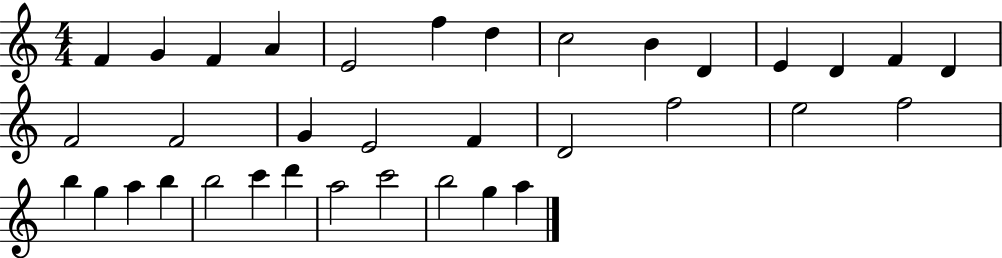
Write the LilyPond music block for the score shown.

{
  \clef treble
  \numericTimeSignature
  \time 4/4
  \key c \major
  f'4 g'4 f'4 a'4 | e'2 f''4 d''4 | c''2 b'4 d'4 | e'4 d'4 f'4 d'4 | \break f'2 f'2 | g'4 e'2 f'4 | d'2 f''2 | e''2 f''2 | \break b''4 g''4 a''4 b''4 | b''2 c'''4 d'''4 | a''2 c'''2 | b''2 g''4 a''4 | \break \bar "|."
}